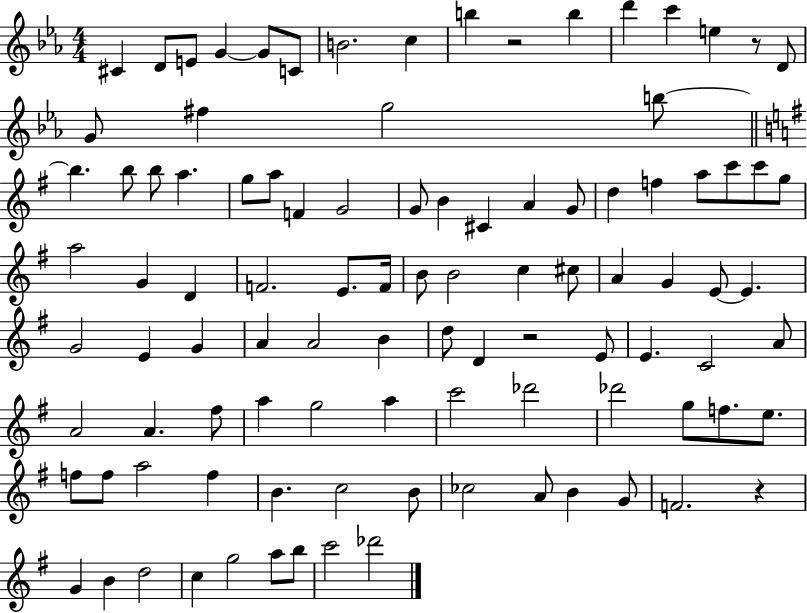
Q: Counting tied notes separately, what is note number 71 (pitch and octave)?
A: Db6